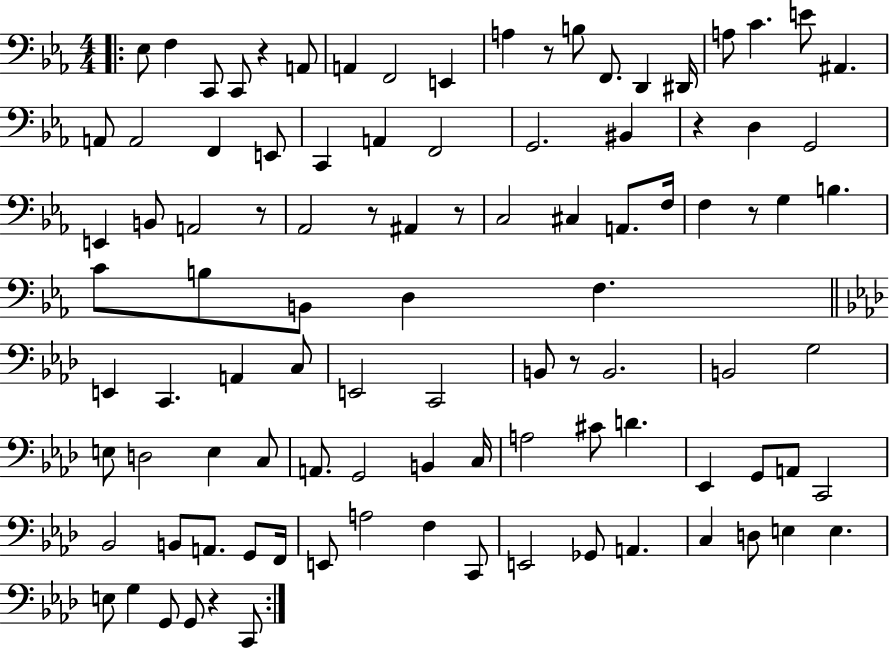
Eb3/e F3/q C2/e C2/e R/q A2/e A2/q F2/h E2/q A3/q R/e B3/e F2/e. D2/q D#2/s A3/e C4/q. E4/e A#2/q. A2/e A2/h F2/q E2/e C2/q A2/q F2/h G2/h. B#2/q R/q D3/q G2/h E2/q B2/e A2/h R/e Ab2/h R/e A#2/q R/e C3/h C#3/q A2/e. F3/s F3/q R/e G3/q B3/q. C4/e B3/e B2/e D3/q F3/q. E2/q C2/q. A2/q C3/e E2/h C2/h B2/e R/e B2/h. B2/h G3/h E3/e D3/h E3/q C3/e A2/e. G2/h B2/q C3/s A3/h C#4/e D4/q. Eb2/q G2/e A2/e C2/h Bb2/h B2/e A2/e. G2/e F2/s E2/e A3/h F3/q C2/e E2/h Gb2/e A2/q. C3/q D3/e E3/q E3/q. E3/e G3/q G2/e G2/e R/q C2/e